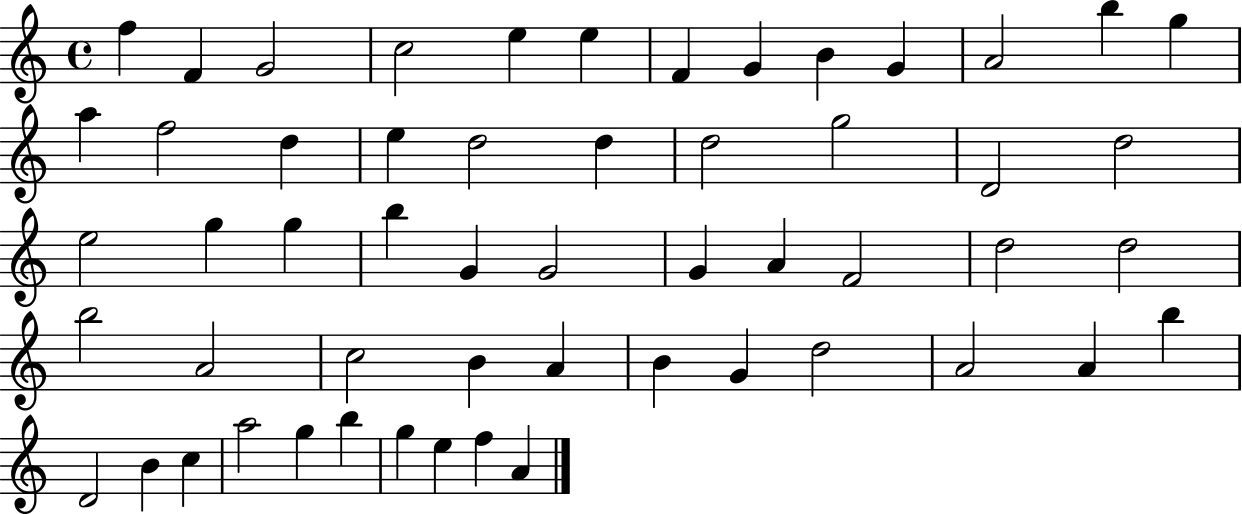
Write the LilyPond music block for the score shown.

{
  \clef treble
  \time 4/4
  \defaultTimeSignature
  \key c \major
  f''4 f'4 g'2 | c''2 e''4 e''4 | f'4 g'4 b'4 g'4 | a'2 b''4 g''4 | \break a''4 f''2 d''4 | e''4 d''2 d''4 | d''2 g''2 | d'2 d''2 | \break e''2 g''4 g''4 | b''4 g'4 g'2 | g'4 a'4 f'2 | d''2 d''2 | \break b''2 a'2 | c''2 b'4 a'4 | b'4 g'4 d''2 | a'2 a'4 b''4 | \break d'2 b'4 c''4 | a''2 g''4 b''4 | g''4 e''4 f''4 a'4 | \bar "|."
}